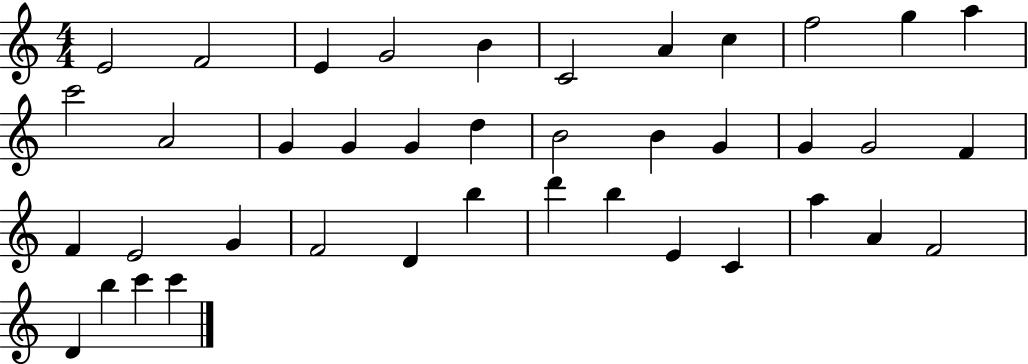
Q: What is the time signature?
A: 4/4